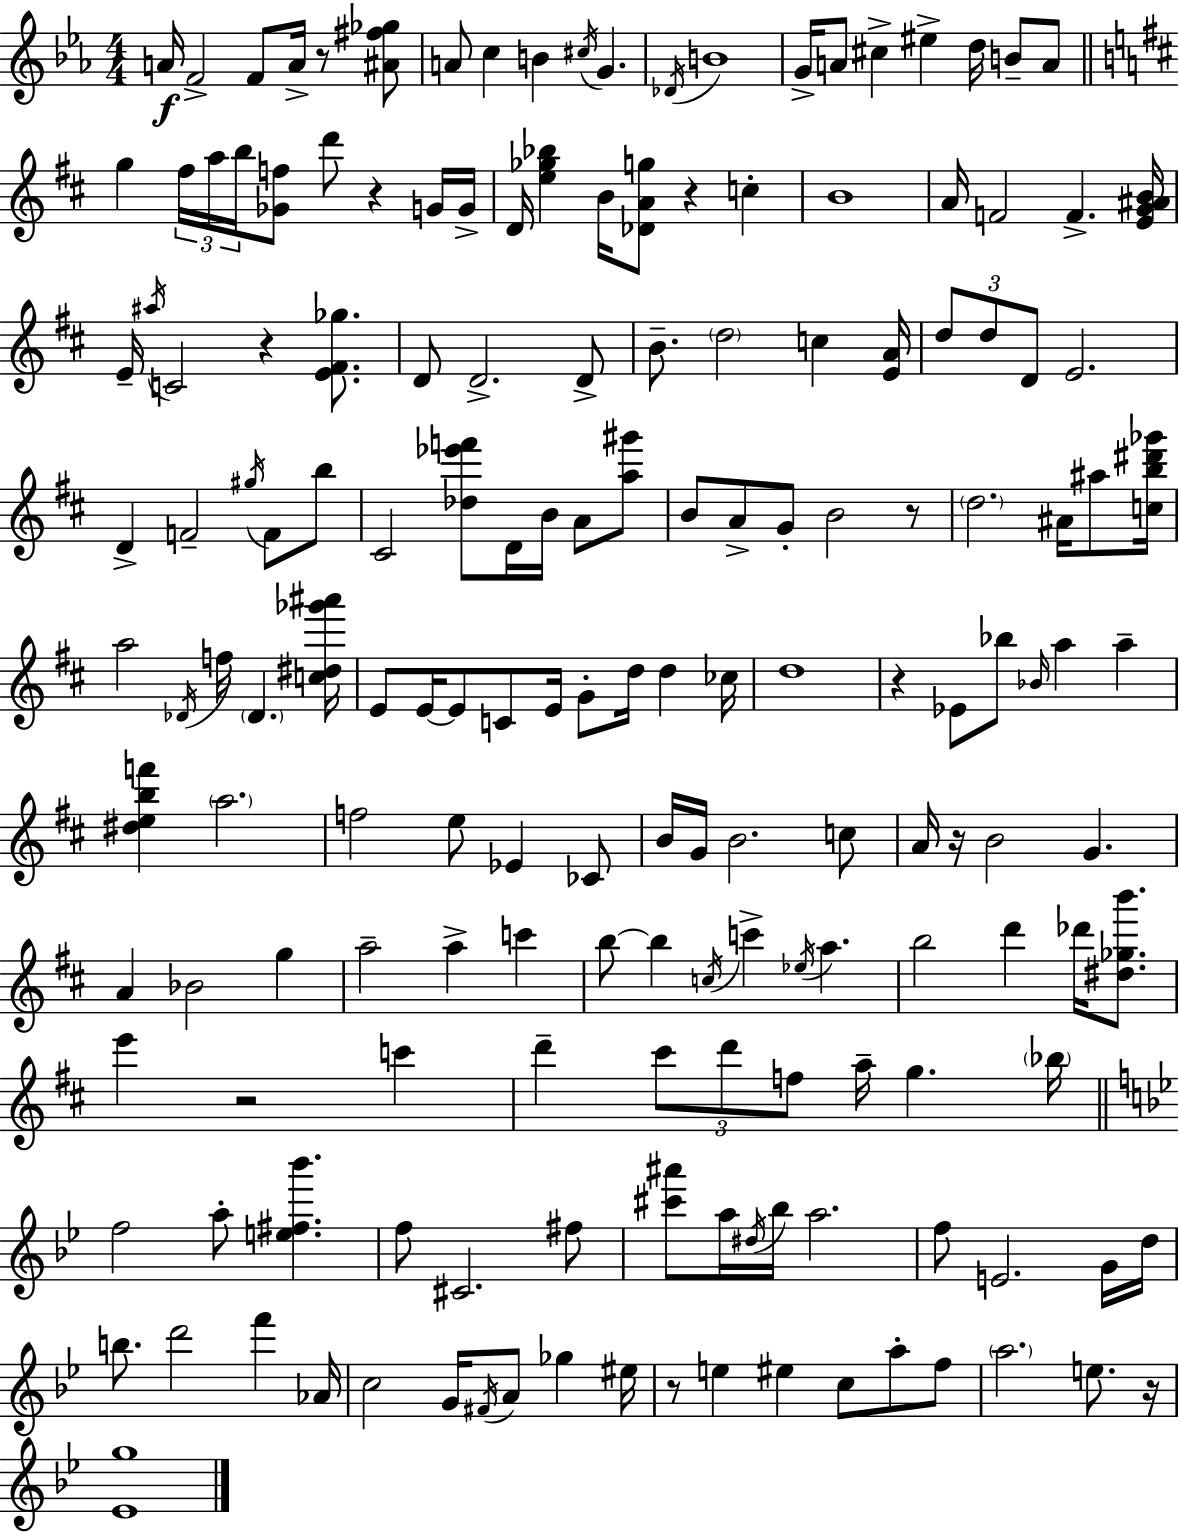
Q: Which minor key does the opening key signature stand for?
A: C minor